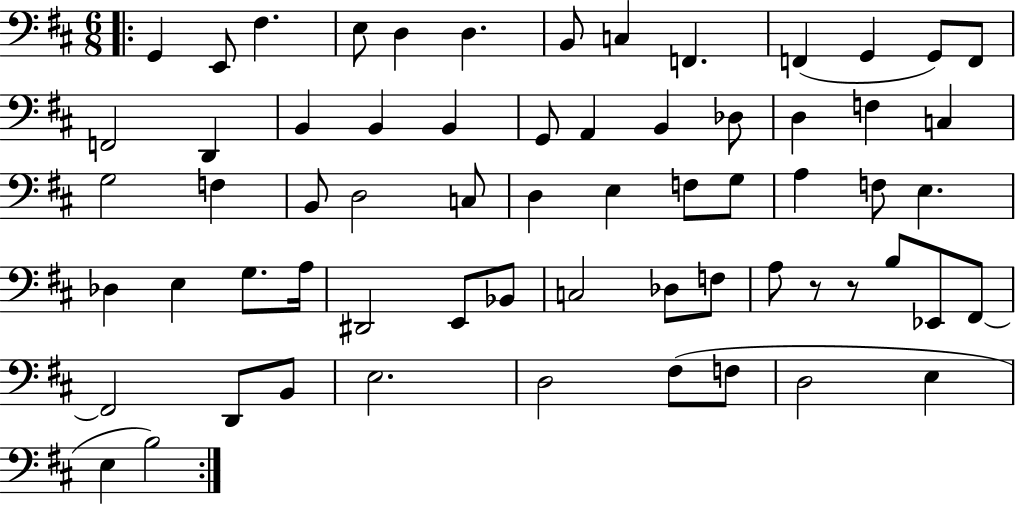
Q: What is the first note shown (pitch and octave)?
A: G2